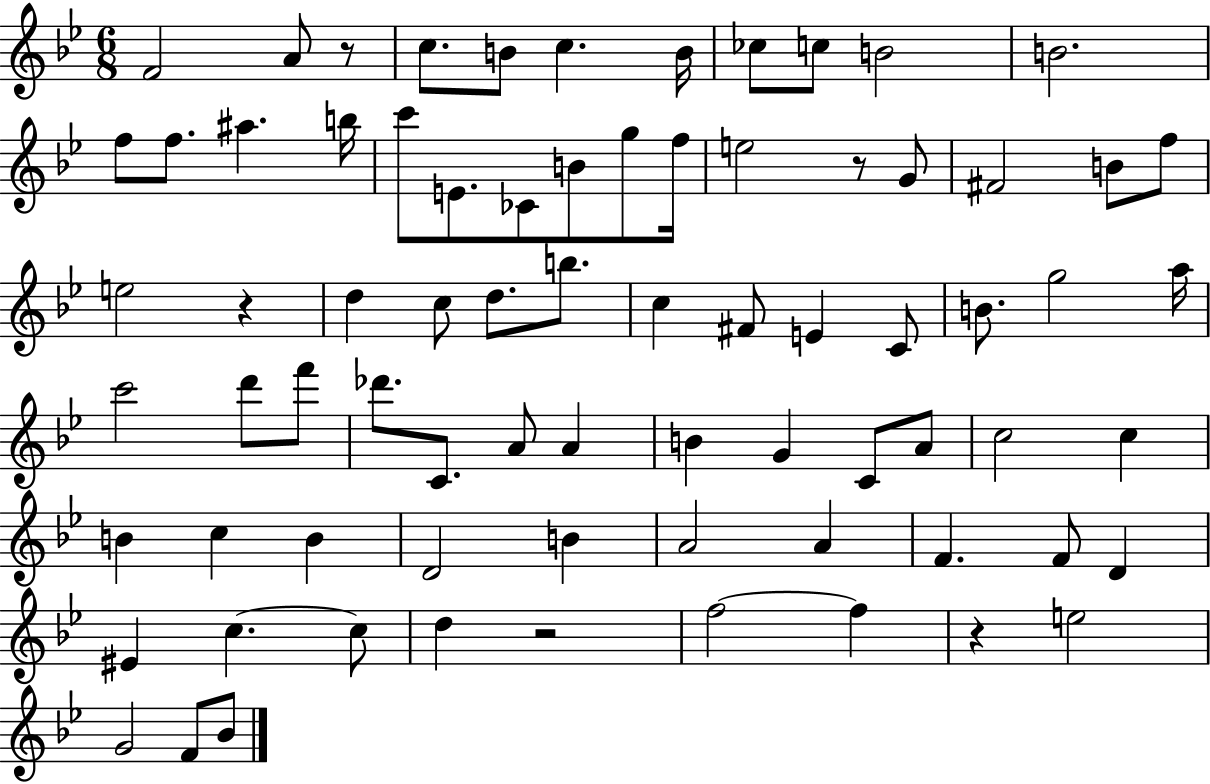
X:1
T:
M:6/8
L:1/8
K:Bb
F4 A z | c3/2 =B c3 =B/2 | _c =c =B4 | =B6 |
f f3/2 ^a3 =b/2 | c' =E3/2 _C =B g f/2 | =e4 z G | ^F4 =B =f |
=e4 z2 | d2 c d3/2 =b3/2 | c2 ^F =E2 C | =B3/2 g4 a/2 |
c'4 d' f' | _d'3/2 C3/2 A A2 | =B2 G2 C A | c4 c2 |
=B2 c2 =B2 | D4 =B2 | A4 A2 | F3 F D2 |
^E2 c3- c | d2 z4 | f4- f2 | z2 =e4 |
G4 F B |]